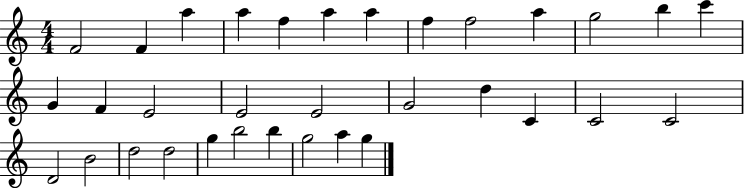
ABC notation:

X:1
T:
M:4/4
L:1/8
K:C
F4 F2 a2 | a2 f2 a2 a2 | f2 f4 a2 | g4 b2 c'2 |
G2 F2 E4 | E4 E4 | G4 d2 C2 | C4 C4 |
D4 B4 | d4 d4 | g2 b4 b2 | g4 a2 g2 |]